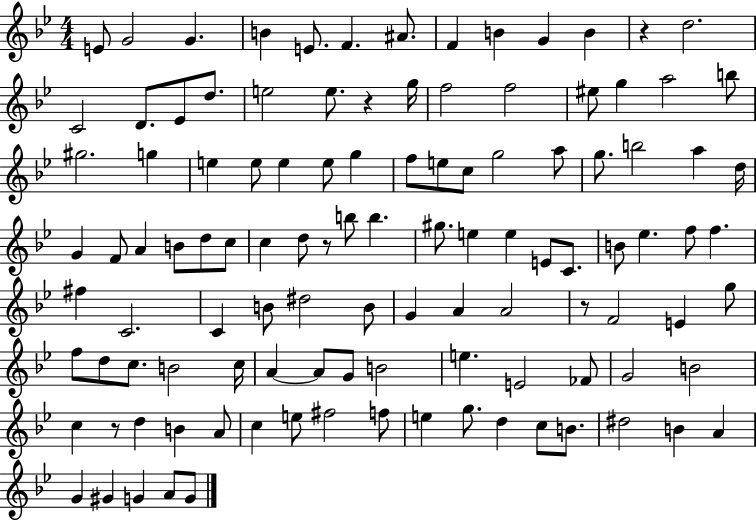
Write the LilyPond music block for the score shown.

{
  \clef treble
  \numericTimeSignature
  \time 4/4
  \key bes \major
  e'8 g'2 g'4. | b'4 e'8. f'4. ais'8. | f'4 b'4 g'4 b'4 | r4 d''2. | \break c'2 d'8. ees'8 d''8. | e''2 e''8. r4 g''16 | f''2 f''2 | eis''8 g''4 a''2 b''8 | \break gis''2. g''4 | e''4 e''8 e''4 e''8 g''4 | f''8 e''8 c''8 g''2 a''8 | g''8. b''2 a''4 d''16 | \break g'4 f'8 a'4 b'8 d''8 c''8 | c''4 d''8 r8 b''8 b''4. | gis''8. e''4 e''4 e'8 c'8. | b'8 ees''4. f''8 f''4. | \break fis''4 c'2. | c'4 b'8 dis''2 b'8 | g'4 a'4 a'2 | r8 f'2 e'4 g''8 | \break f''8 d''8 c''8. b'2 c''16 | a'4~ a'8 g'8 b'2 | e''4. e'2 fes'8 | g'2 b'2 | \break c''4 r8 d''4 b'4 a'8 | c''4 e''8 fis''2 f''8 | e''4 g''8. d''4 c''8 b'8. | dis''2 b'4 a'4 | \break g'4 gis'4 g'4 a'8 g'8 | \bar "|."
}